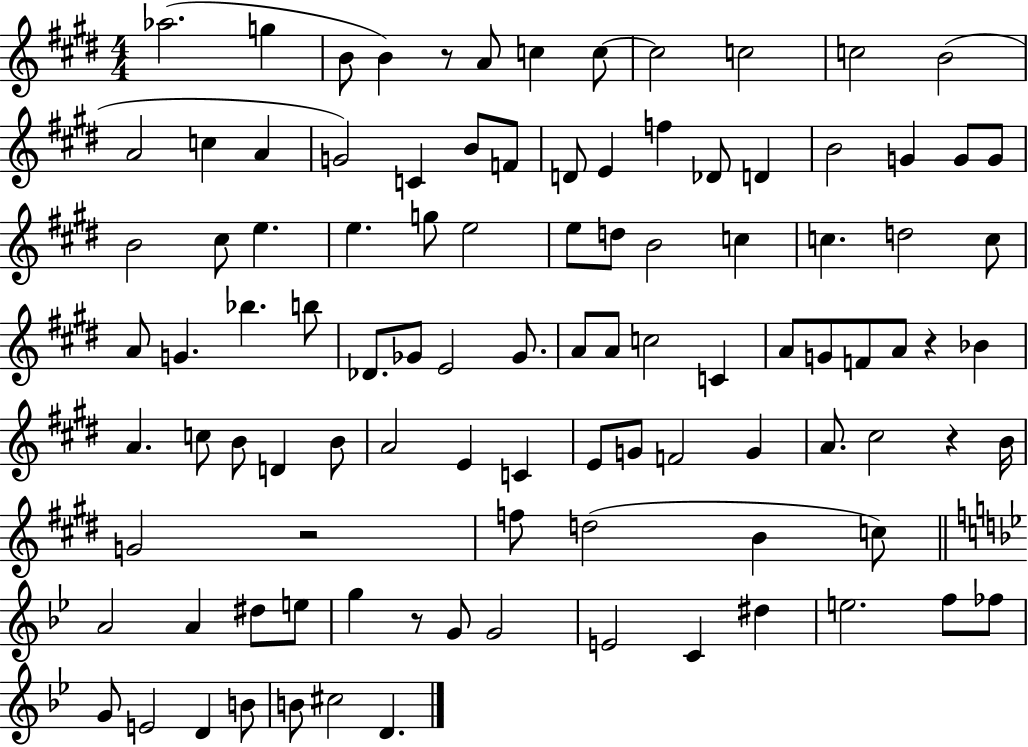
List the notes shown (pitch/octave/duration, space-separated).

Ab5/h. G5/q B4/e B4/q R/e A4/e C5/q C5/e C5/h C5/h C5/h B4/h A4/h C5/q A4/q G4/h C4/q B4/e F4/e D4/e E4/q F5/q Db4/e D4/q B4/h G4/q G4/e G4/e B4/h C#5/e E5/q. E5/q. G5/e E5/h E5/e D5/e B4/h C5/q C5/q. D5/h C5/e A4/e G4/q. Bb5/q. B5/e Db4/e. Gb4/e E4/h Gb4/e. A4/e A4/e C5/h C4/q A4/e G4/e F4/e A4/e R/q Bb4/q A4/q. C5/e B4/e D4/q B4/e A4/h E4/q C4/q E4/e G4/e F4/h G4/q A4/e. C#5/h R/q B4/s G4/h R/h F5/e D5/h B4/q C5/e A4/h A4/q D#5/e E5/e G5/q R/e G4/e G4/h E4/h C4/q D#5/q E5/h. F5/e Fb5/e G4/e E4/h D4/q B4/e B4/e C#5/h D4/q.